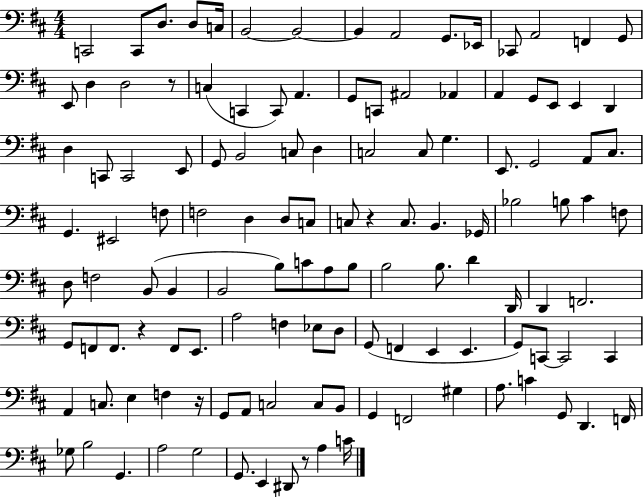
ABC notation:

X:1
T:
M:4/4
L:1/8
K:D clef=bass
=C,,4 =C,, D,3/2 D, =C,/2 | B,,4- B,,4- | B,,2 A,,4 G,,3/2 _E,,/2 | _C,, A,,4 =F,,2 G,, |
E,, D,2 D,4 z | (=C,2 =C,,2 =C,,) A,,3 | G,, =C,, ^A,,4 _A,,2 | A,,2 G,, E,, E,,2 D,,2 |
D,2 =C,, =C,,4 E,, | G,, B,,4 =C, D,2 | =C,4 =C, G,3 | E,,3/2 G,,4 A,, C,3/2 |
G,,3 ^E,,4 =F, | =F,4 D,2 D, =C, | =C, z2 =C,3/2 B,,3 _G,,/2 | _B,4 =B, C2 =F, |
D, =F,4 (B,, B,,2 | B,,4 B,) =C A, B, | B,4 B,3/2 D2 D,,/2 | D,,2 =F,,6 |
G,, =F,, =F,,3/2 z2 =F,, E,,3/2 | A,4 =F,2 _E, D, | (G,, =F,,2 E,,2 E,,3 | G,,) =C,,- =C,,4 =C,,2 |
A,,2 =C,3/2 E,2 =F,2 z/2 | G,, A,, =C,4 =C, B,, | G,,2 =F,,4 ^G,2 | A,3/2 =C2 G,, D,,3 =F,,/2 |
_G, B,4 =G,,3 | A,4 G,4 | G,,3/2 E,,2 ^D,, z A,2 =C/2 |]